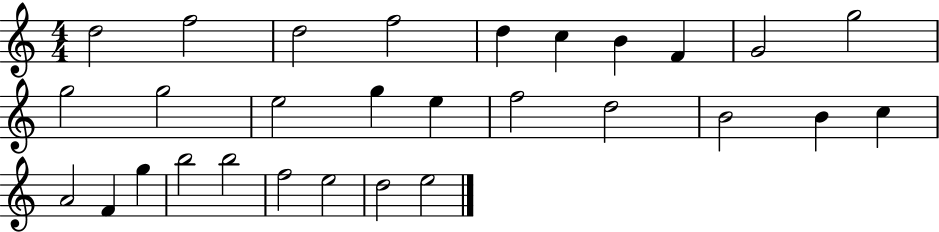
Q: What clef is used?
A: treble